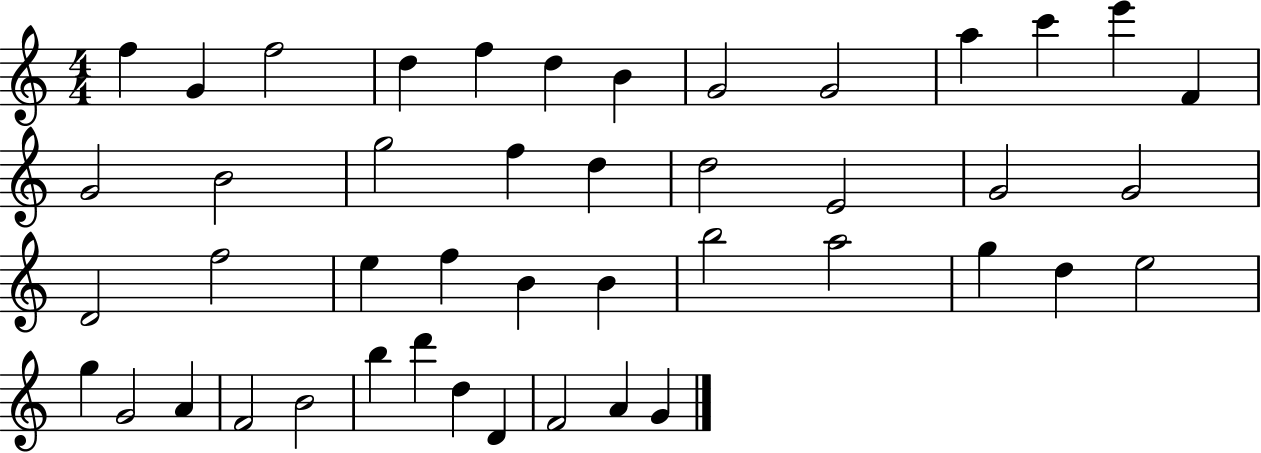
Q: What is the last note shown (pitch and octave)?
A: G4